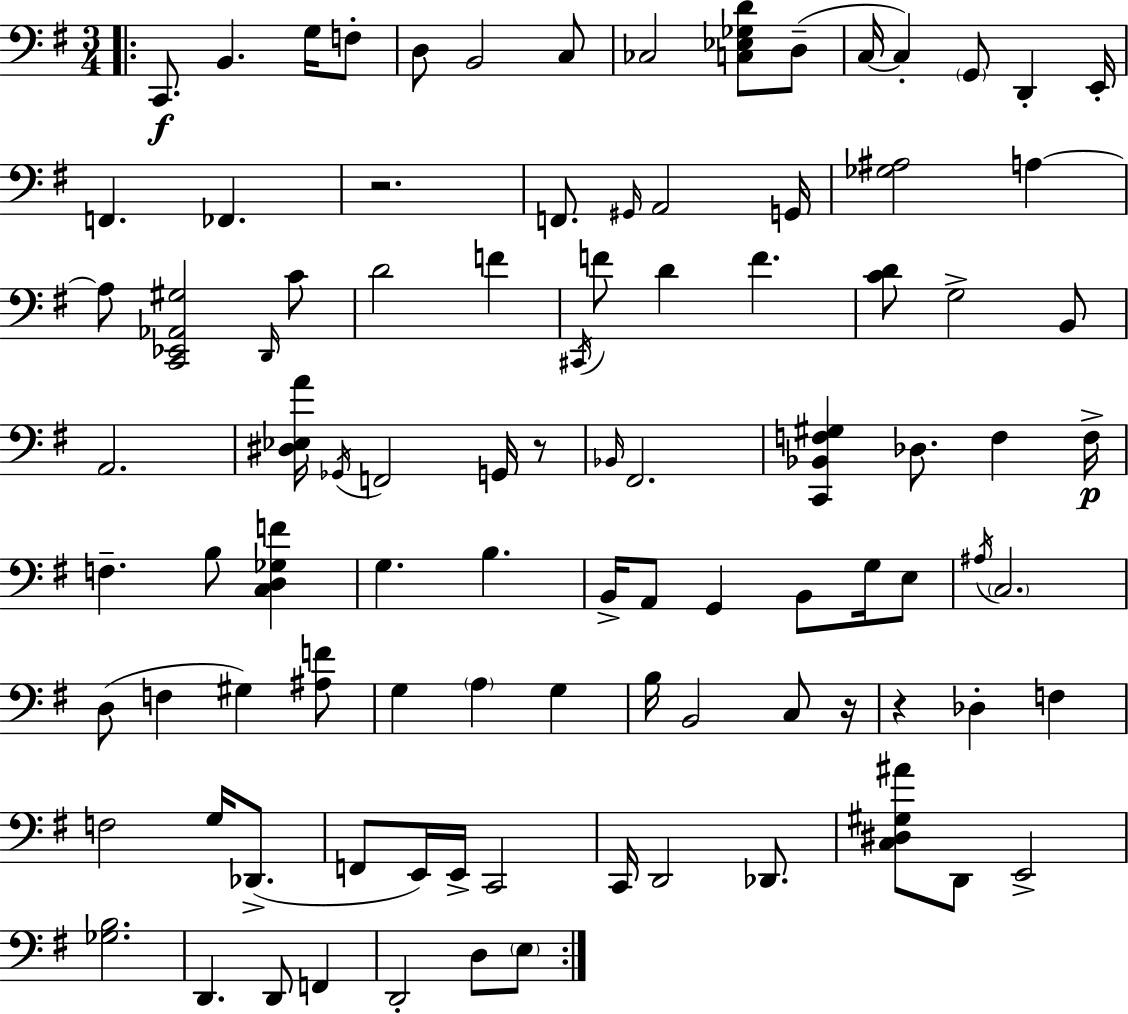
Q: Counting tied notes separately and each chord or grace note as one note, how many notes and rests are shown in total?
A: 96